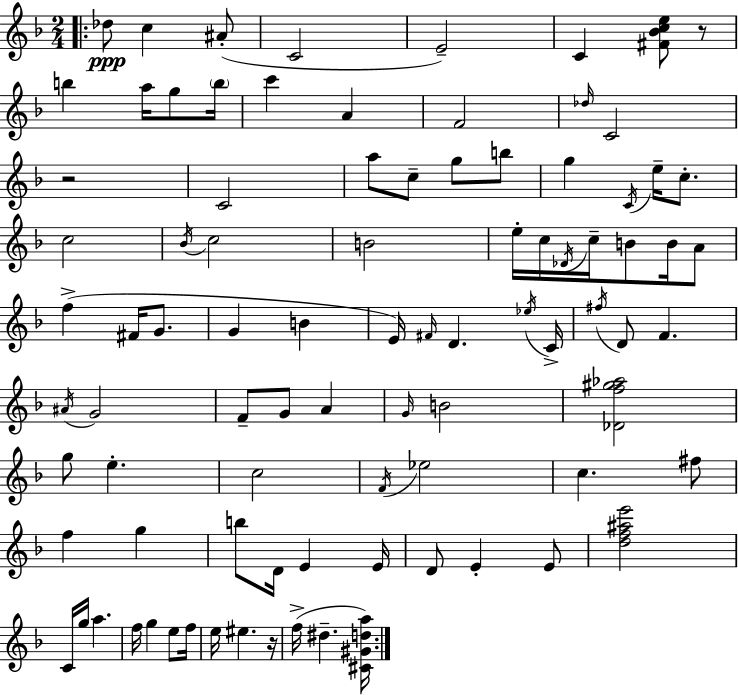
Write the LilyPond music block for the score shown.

{
  \clef treble
  \numericTimeSignature
  \time 2/4
  \key f \major
  \repeat volta 2 { \bar ".|:" des''8\ppp c''4 ais'8-.( | c'2 | e'2--) | c'4 <fis' bes' c'' e''>8 r8 | \break b''4 a''16 g''8 \parenthesize b''16 | c'''4 a'4 | f'2 | \grace { des''16 } c'2 | \break r2 | c'2 | a''8 c''8-- g''8 b''8 | g''4 \acciaccatura { c'16 } e''16-- c''8.-. | \break c''2 | \acciaccatura { bes'16 } c''2 | b'2 | e''16-. c''16 \acciaccatura { des'16 } c''16-- b'8 b'16 a'8 | \break f''4->( fis'16 g'8. | g'4 b'4 | e'16) \grace { fis'16 } d'4. \acciaccatura { ees''16 } c'16-> | \acciaccatura { fis''16 } d'8 f'4. | \break \acciaccatura { ais'16 } g'2 | f'8-- g'8 a'4 | \grace { g'16 } b'2 | <des' f'' gis'' aes''>2 | \break g''8 e''4.-. | c''2 | \acciaccatura { f'16 } ees''2 | c''4. fis''8 | \break f''4 g''4 | b''8 d'16 e'4 e'16 | d'8 e'4-. e'8 | <d'' f'' ais'' e'''>2 | \break c'16 g''16 a''4. | f''16 g''4 e''8 f''16 | e''16 eis''4. r16 | f''16->( dis''4.-- <cis' gis' d'' a''>16) | \break }
}